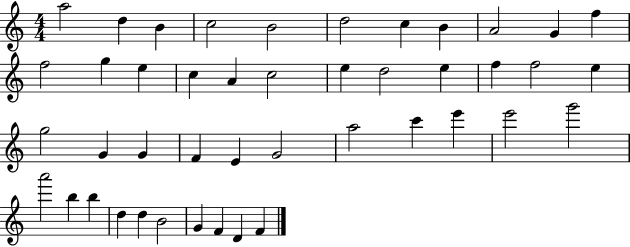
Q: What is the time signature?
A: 4/4